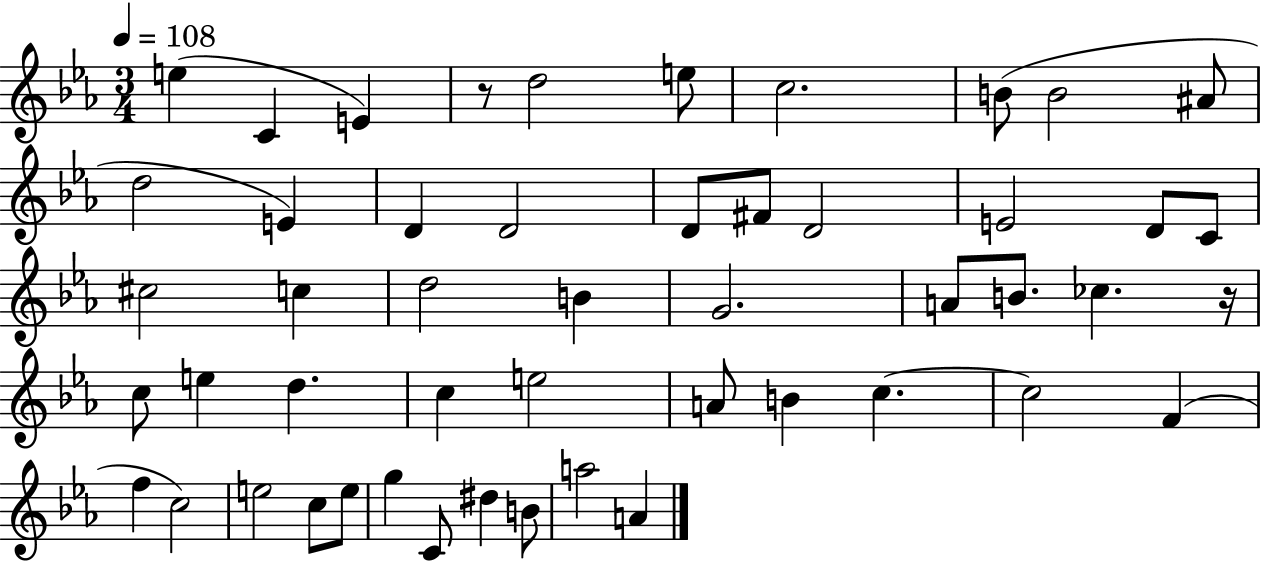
{
  \clef treble
  \numericTimeSignature
  \time 3/4
  \key ees \major
  \tempo 4 = 108
  e''4( c'4 e'4) | r8 d''2 e''8 | c''2. | b'8( b'2 ais'8 | \break d''2 e'4) | d'4 d'2 | d'8 fis'8 d'2 | e'2 d'8 c'8 | \break cis''2 c''4 | d''2 b'4 | g'2. | a'8 b'8. ces''4. r16 | \break c''8 e''4 d''4. | c''4 e''2 | a'8 b'4 c''4.~ | c''2 f'4( | \break f''4 c''2) | e''2 c''8 e''8 | g''4 c'8 dis''4 b'8 | a''2 a'4 | \break \bar "|."
}